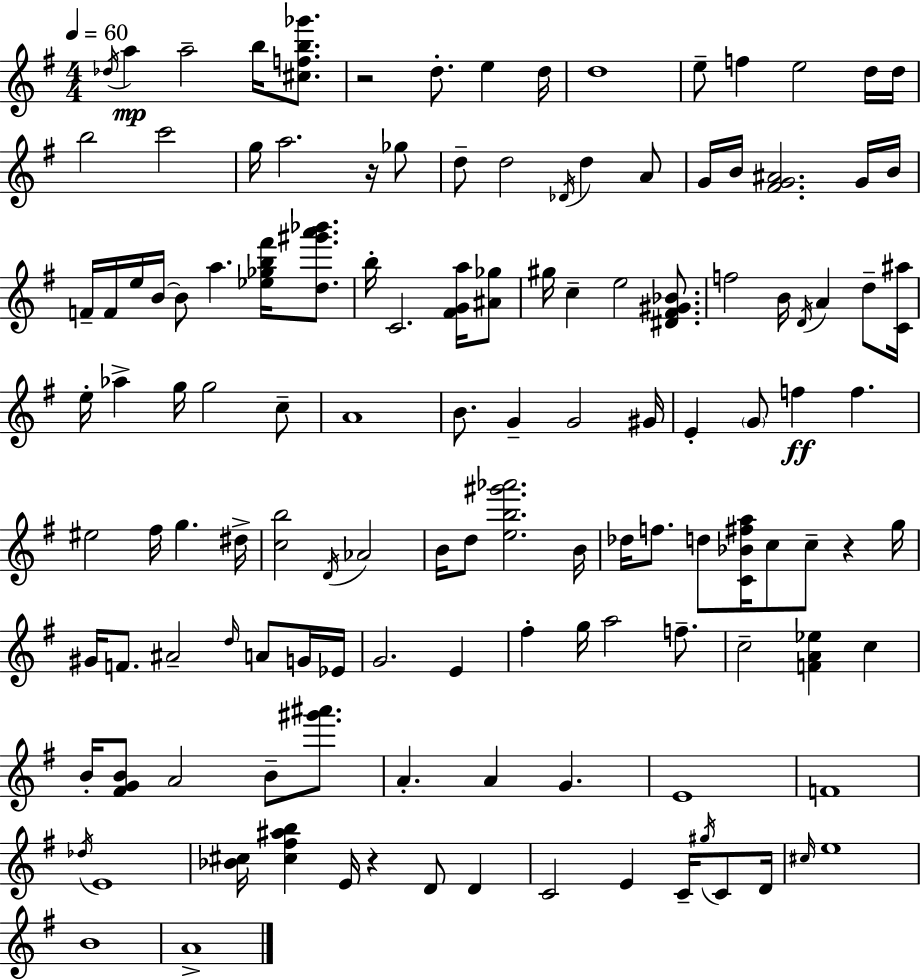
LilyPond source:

{
  \clef treble
  \numericTimeSignature
  \time 4/4
  \key g \major
  \tempo 4 = 60
  \acciaccatura { des''16 }\mp a''4 a''2-- b''16 <cis'' f'' b'' ges'''>8. | r2 d''8.-. e''4 d''16 | d''1 | e''8-- f''4 e''2 d''16 d''16 | \break b''2 c'''2 | g''16 a''2. r16 ges''8 | d''8-- d''2 \acciaccatura { des'16 } d''4 a'8 | g'16 b'16 <fis' g' ais'>2. g'16 b'16 | \break f'16-- f'16 e''16 b'16~ b'8 a''4. <ees'' ges'' b'' fis'''>16 <d'' gis''' a''' bes'''>8. | b''16-. c'2. <fis' g' a''>16 <ais' ges''>8 | gis''16 c''4-- e''2 <dis' fis' gis' bes'>8. | f''2 b'16 \acciaccatura { d'16 } a'4 d''8-- <c' ais''>16 | \break e''16-. aes''4-> g''16 g''2 c''8-- | a'1 | b'8. g'4-- g'2 gis'16 | e'4-. \parenthesize g'8 f''4\ff f''4. | \break eis''2 fis''16 g''4. dis''16-> | <c'' b''>2 \acciaccatura { d'16 } aes'2 | b'16 d''8 <e'' b'' gis''' aes'''>2. b'16 | des''16 f''8. d''8 <c' bes' fis'' a''>16 c''8 c''8-- r4 g''16 | \break gis'16 f'8. ais'2-- \grace { d''16 } a'8 g'16 ees'16 | g'2. e'4 | fis''4-. g''16 a''2 f''8.-- | c''2-- <f' a' ees''>4 c''4 | \break b'16-. <fis' g' b'>8 a'2 b'8-- <gis''' ais'''>8. | a'4.-. a'4 g'4. | e'1 | f'1 | \break \acciaccatura { des''16 } e'1 | <bes' cis''>16 <cis'' fis'' ais'' b''>4 e'16 r4 d'8 d'4 | c'2 e'4 c'16-- \acciaccatura { gis''16 } c'8 d'16 | \grace { cis''16 } e''1 | \break b'1 | a'1-> | \bar "|."
}